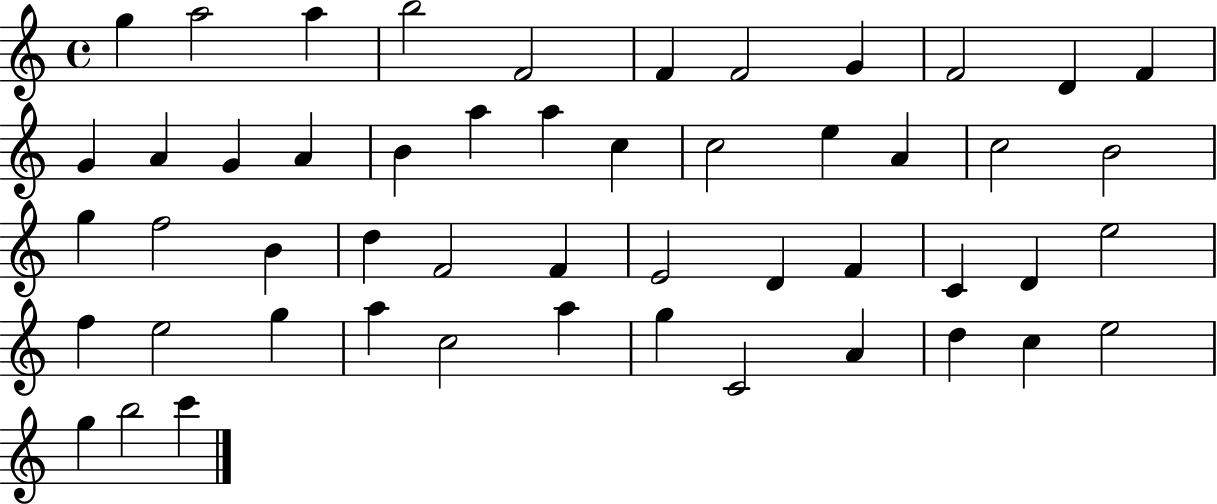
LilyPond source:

{
  \clef treble
  \time 4/4
  \defaultTimeSignature
  \key c \major
  g''4 a''2 a''4 | b''2 f'2 | f'4 f'2 g'4 | f'2 d'4 f'4 | \break g'4 a'4 g'4 a'4 | b'4 a''4 a''4 c''4 | c''2 e''4 a'4 | c''2 b'2 | \break g''4 f''2 b'4 | d''4 f'2 f'4 | e'2 d'4 f'4 | c'4 d'4 e''2 | \break f''4 e''2 g''4 | a''4 c''2 a''4 | g''4 c'2 a'4 | d''4 c''4 e''2 | \break g''4 b''2 c'''4 | \bar "|."
}